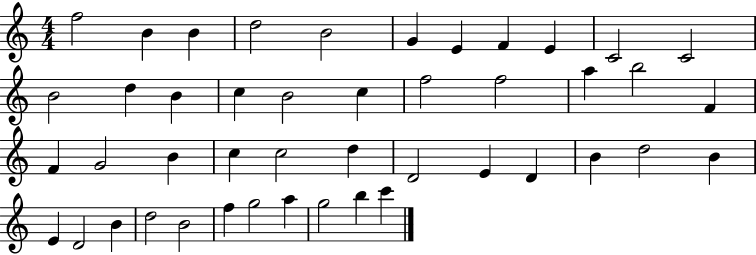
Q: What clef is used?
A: treble